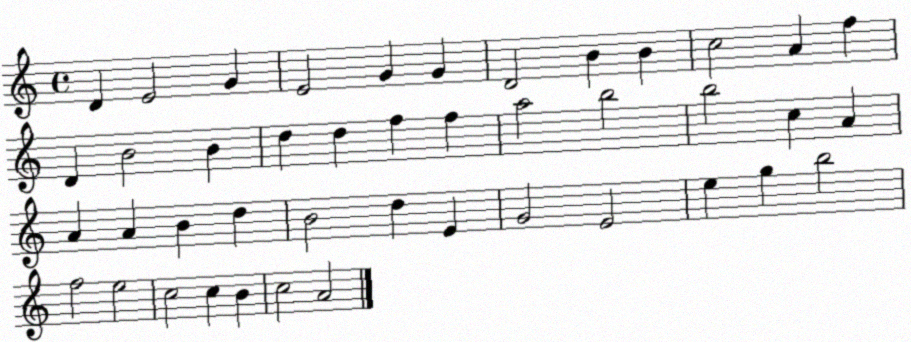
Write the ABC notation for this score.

X:1
T:
M:C
L:1/8
K:C
D2 E4 G2 | E4 G2 G2 | D4 B2 B2 | c4 A2 f2 |
D2 B4 B2 | d2 d2 f2 f2 | a4 b4 | b4 c2 A2 |
A2 A2 B2 d2 | B4 d2 E2 | G4 E4 | e2 g2 b4 |
f4 e4 | c4 c2 B2 | c4 A4 |]